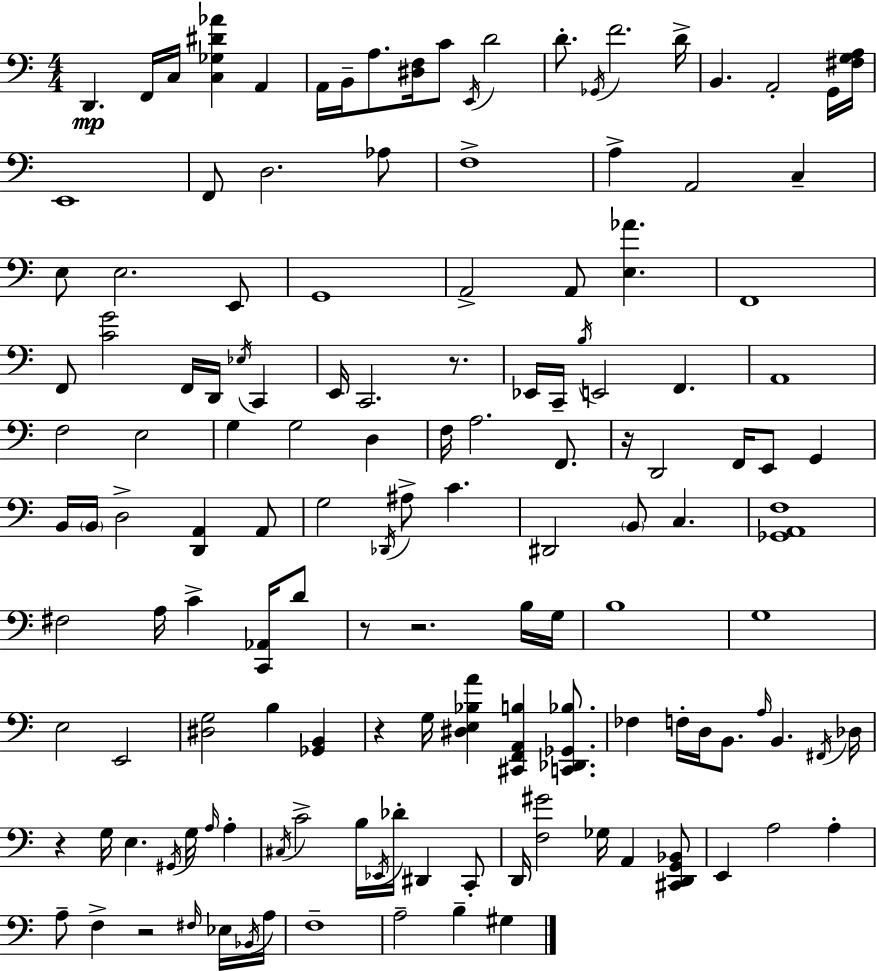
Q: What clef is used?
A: bass